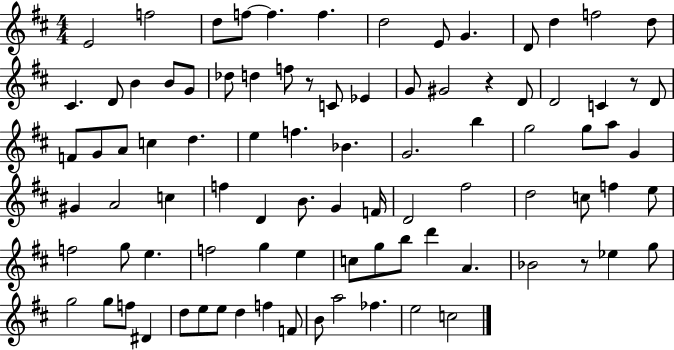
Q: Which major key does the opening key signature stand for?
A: D major